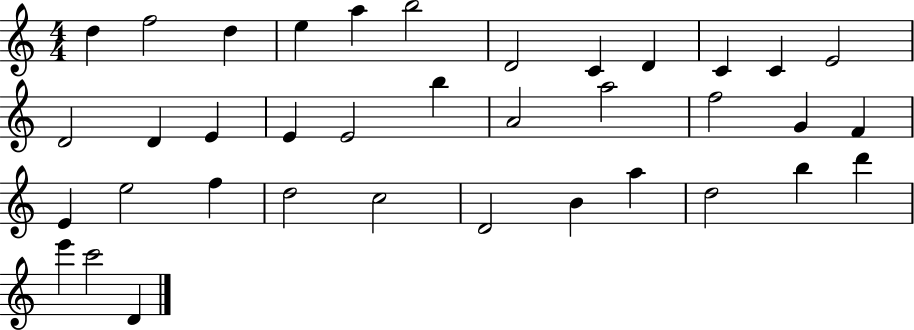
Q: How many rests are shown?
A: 0